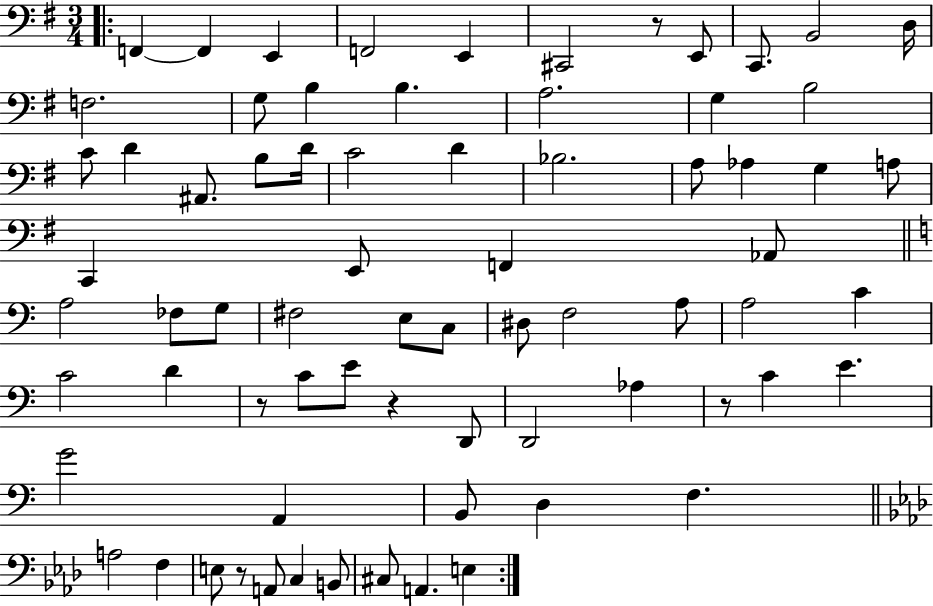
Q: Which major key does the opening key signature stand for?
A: G major